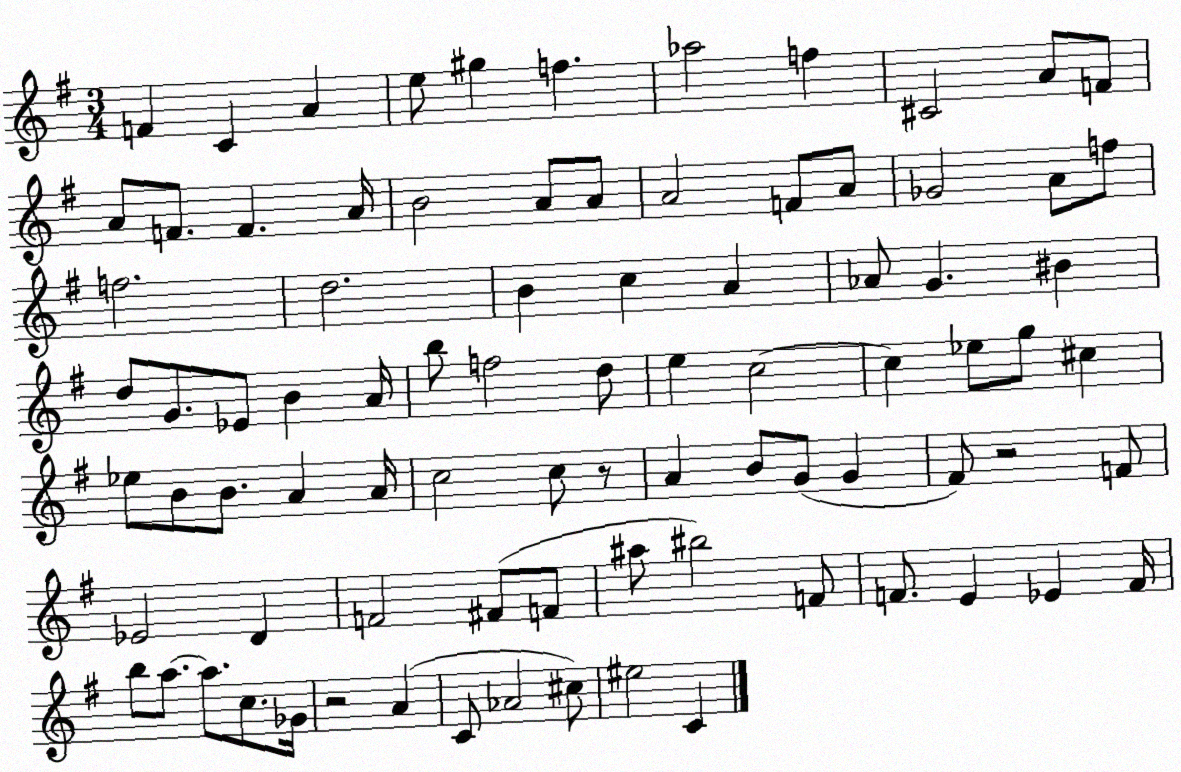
X:1
T:
M:3/4
L:1/8
K:G
=F2 C2 A2 | e ^g2 =f3 | _a4 =f2 | ^C4 A =F |
A =F3/2 =F3 A/2 | B4 A A | A4 =F A | _G4 A =f |
=f6 | d6 | B2 c2 A2 | _A G3 ^B2 |
d G3/2 _E B2 A/2 | b =f4 d | e2 c4- | c2 _e g ^c2 |
_e B B3/2 A2 A/2 | c4 c z | A2 B (G G2 | F) z4 =F |
_E4 D2 | =F4 (^F =F | ^a ^b4) =F | =F3/2 E2 _E2 =F/2 |
b a3/2- a3/2 c3/2 _G/2 | z4 (A2 | C _A4 ^c) | ^e4 C2 |]